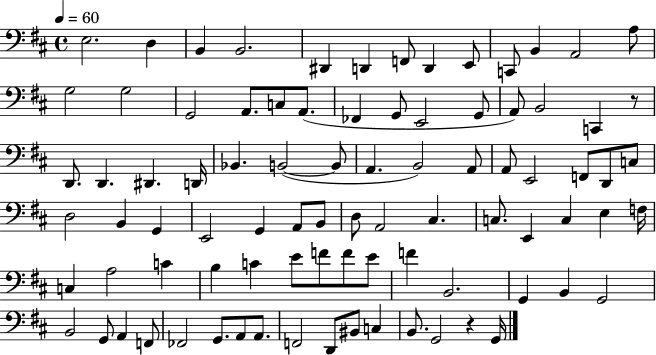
X:1
T:
M:C
L:1/8
Q:1/4=60
K:D clef=bass
E,6 D,2 | B,,2 B,,6 | ^D,,2 =D,,2 =F,, =D,,2 E,, | =C,, B,,2 A,,4 A, |
G,4 G,4 | G,,4 A,,3/2 =C, (A,,3/2 | _F,,2 G,, E,,4 G,, | A,,) B,,4 =C,,2 z |
D,,3/2 D,,3 ^D,,3 =D,,/2 | _B,,3 (=B,,4- =B,, | A,,3 B,,4) A,, | A,, E,,4 =F,, D,, =C, |
D,4 B,,2 G,,2 | E,,4 G,,2 A,, B,, | D, A,,4 C,3 | =C,3/2 E,,2 =C,2 E,2 =F,/2 |
=C,2 A,4 =C2 | B,2 =C2 E =F =F E | =F2 B,,6 | G,,2 B,,2 G,,4 |
B,,4 G,, A,,2 =F,, | _F,,4 G,,3/2 A,, A,,3/2 | =F,,4 D,, ^B,, =C,2 | B,,3/2 G,,4 z2 G,,/2 |]